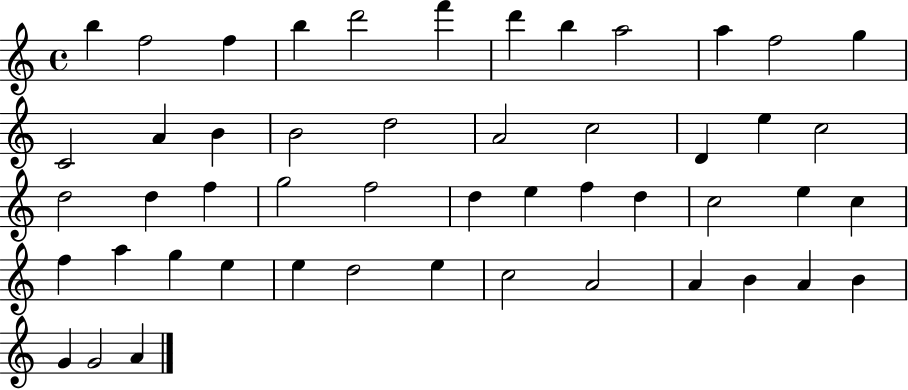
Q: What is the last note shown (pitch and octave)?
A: A4